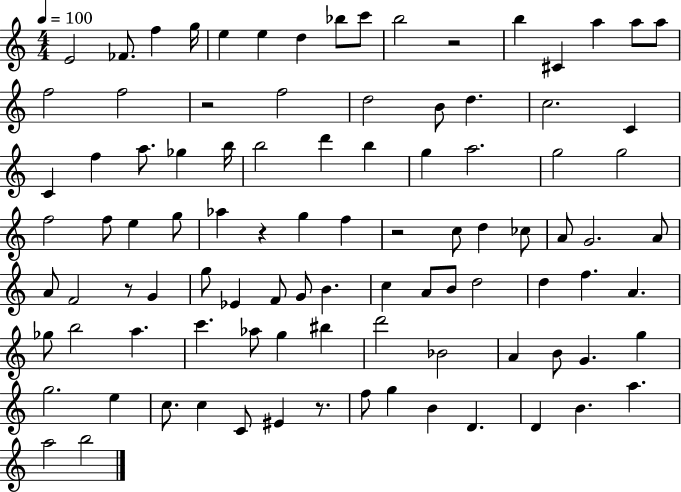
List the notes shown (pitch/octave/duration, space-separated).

E4/h Fb4/e. F5/q G5/s E5/q E5/q D5/q Bb5/e C6/e B5/h R/h B5/q C#4/q A5/q A5/e A5/e F5/h F5/h R/h F5/h D5/h B4/e D5/q. C5/h. C4/q C4/q F5/q A5/e. Gb5/q B5/s B5/h D6/q B5/q G5/q A5/h. G5/h G5/h F5/h F5/e E5/q G5/e Ab5/q R/q G5/q F5/q R/h C5/e D5/q Cb5/e A4/e G4/h. A4/e A4/e F4/h R/e G4/q G5/e Eb4/q F4/e G4/e B4/q. C5/q A4/e B4/e D5/h D5/q F5/q. A4/q. Gb5/e B5/h A5/q. C6/q. Ab5/e G5/q B#5/q D6/h Bb4/h A4/q B4/e G4/q. G5/q G5/h. E5/q C5/e. C5/q C4/e E#4/q R/e. F5/e G5/q B4/q D4/q. D4/q B4/q. A5/q. A5/h B5/h